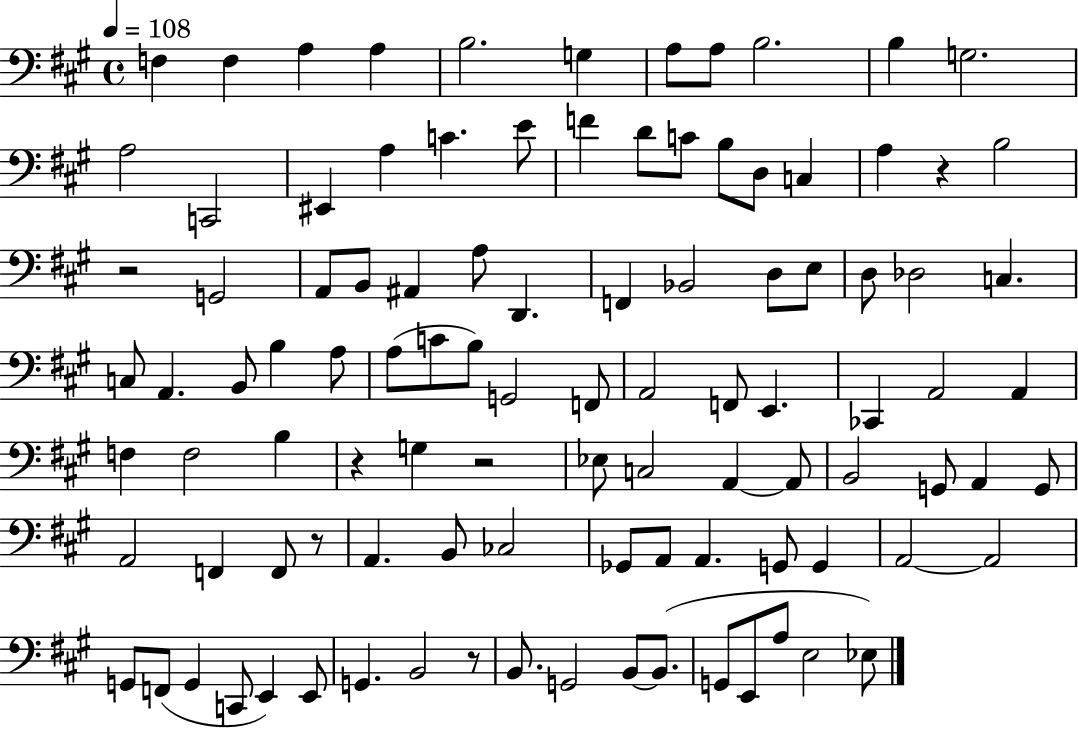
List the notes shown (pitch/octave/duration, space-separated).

F3/q F3/q A3/q A3/q B3/h. G3/q A3/e A3/e B3/h. B3/q G3/h. A3/h C2/h E#2/q A3/q C4/q. E4/e F4/q D4/e C4/e B3/e D3/e C3/q A3/q R/q B3/h R/h G2/h A2/e B2/e A#2/q A3/e D2/q. F2/q Bb2/h D3/e E3/e D3/e Db3/h C3/q. C3/e A2/q. B2/e B3/q A3/e A3/e C4/e B3/e G2/h F2/e A2/h F2/e E2/q. Cb2/q A2/h A2/q F3/q F3/h B3/q R/q G3/q R/h Eb3/e C3/h A2/q A2/e B2/h G2/e A2/q G2/e A2/h F2/q F2/e R/e A2/q. B2/e Cb3/h Gb2/e A2/e A2/q. G2/e G2/q A2/h A2/h G2/e F2/e G2/q C2/e E2/q E2/e G2/q. B2/h R/e B2/e. G2/h B2/e B2/e. G2/e E2/e A3/e E3/h Eb3/e